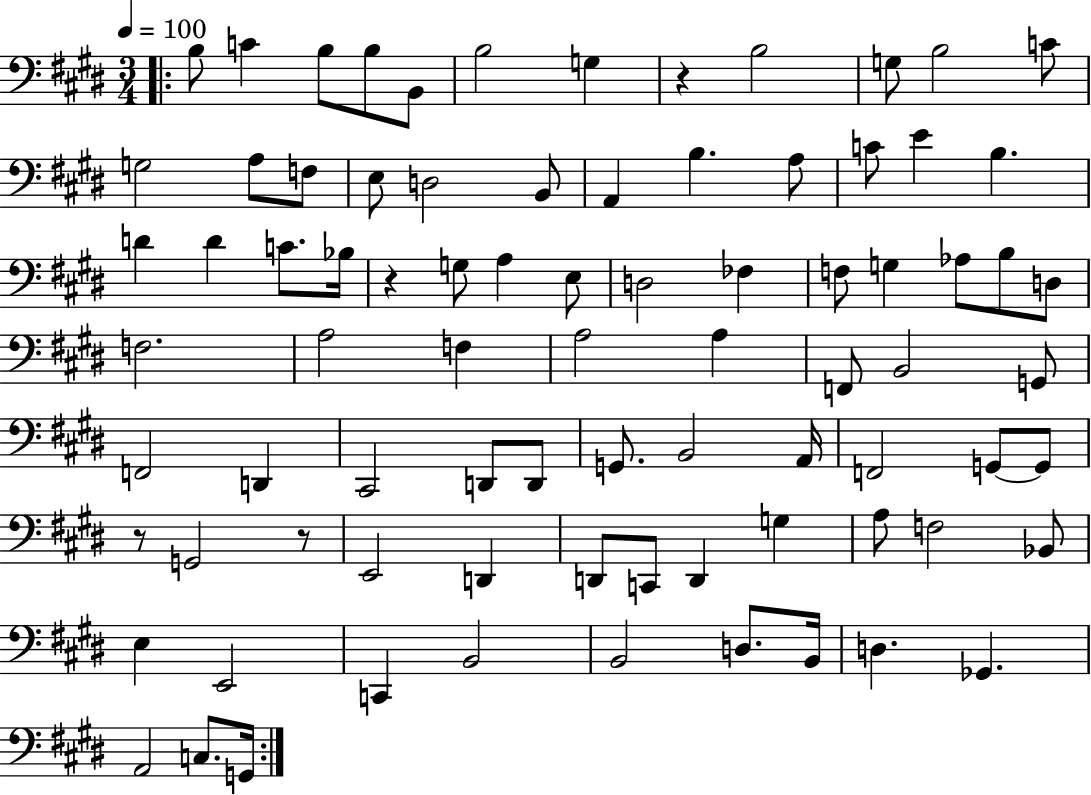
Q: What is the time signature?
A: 3/4